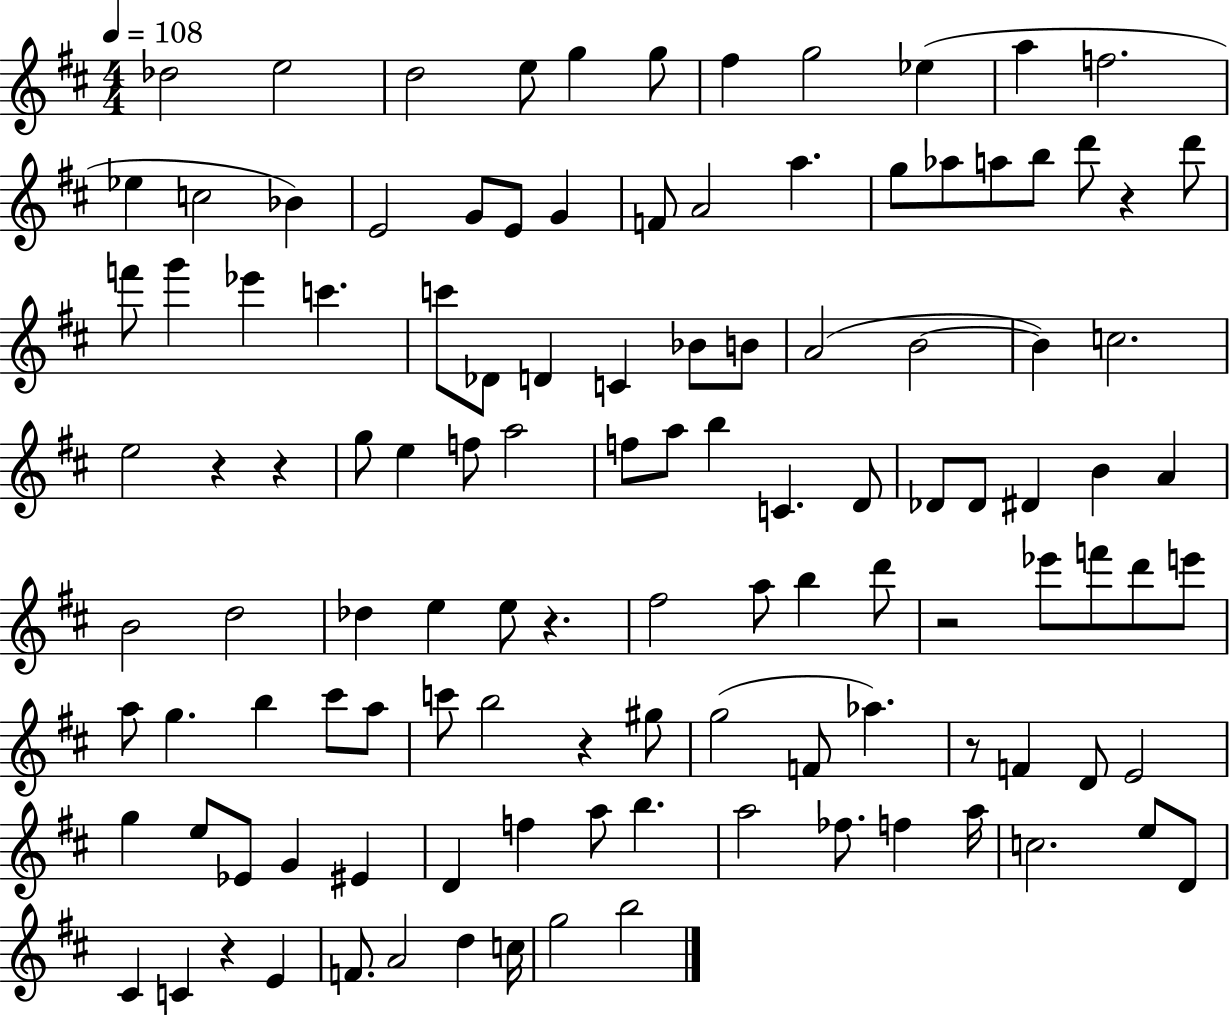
{
  \clef treble
  \numericTimeSignature
  \time 4/4
  \key d \major
  \tempo 4 = 108
  des''2 e''2 | d''2 e''8 g''4 g''8 | fis''4 g''2 ees''4( | a''4 f''2. | \break ees''4 c''2 bes'4) | e'2 g'8 e'8 g'4 | f'8 a'2 a''4. | g''8 aes''8 a''8 b''8 d'''8 r4 d'''8 | \break f'''8 g'''4 ees'''4 c'''4. | c'''8 des'8 d'4 c'4 bes'8 b'8 | a'2( b'2~ | b'4) c''2. | \break e''2 r4 r4 | g''8 e''4 f''8 a''2 | f''8 a''8 b''4 c'4. d'8 | des'8 des'8 dis'4 b'4 a'4 | \break b'2 d''2 | des''4 e''4 e''8 r4. | fis''2 a''8 b''4 d'''8 | r2 ees'''8 f'''8 d'''8 e'''8 | \break a''8 g''4. b''4 cis'''8 a''8 | c'''8 b''2 r4 gis''8 | g''2( f'8 aes''4.) | r8 f'4 d'8 e'2 | \break g''4 e''8 ees'8 g'4 eis'4 | d'4 f''4 a''8 b''4. | a''2 fes''8. f''4 a''16 | c''2. e''8 d'8 | \break cis'4 c'4 r4 e'4 | f'8. a'2 d''4 c''16 | g''2 b''2 | \bar "|."
}